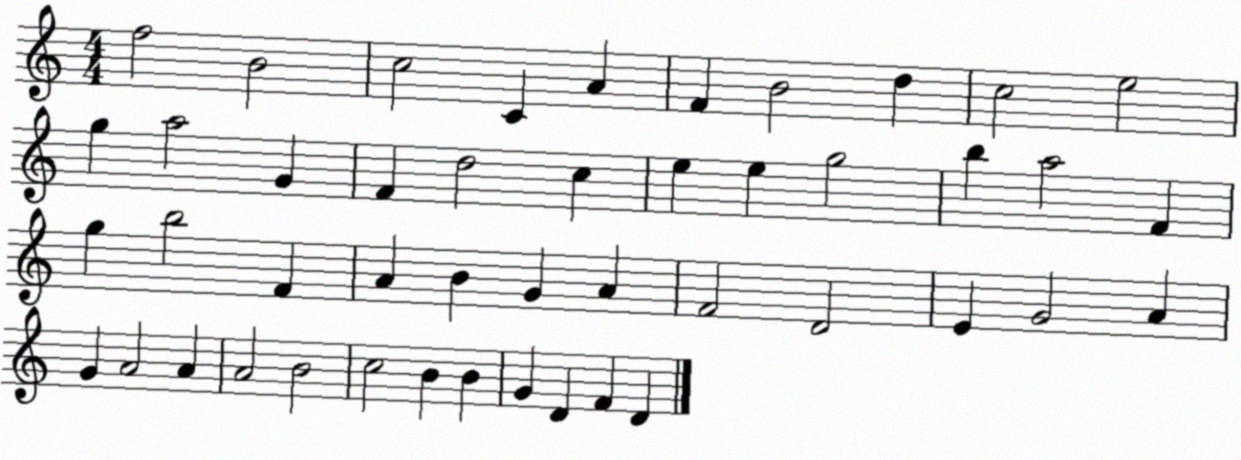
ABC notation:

X:1
T:
M:4/4
L:1/8
K:C
f4 B4 | c4 C2 A2 | F2 B4 d2 | c4 e4 |
g2 a4 G2 | F2 d4 c2 | e2 e2 g4 | b2 a4 F2 |
g2 b4 F2 | A2 B2 G2 A2 | F4 D4 | E2 G4 A2 |
G2 A4 A2 | A4 B4 | c4 B2 B2 | G2 D2 F2 D2 |]